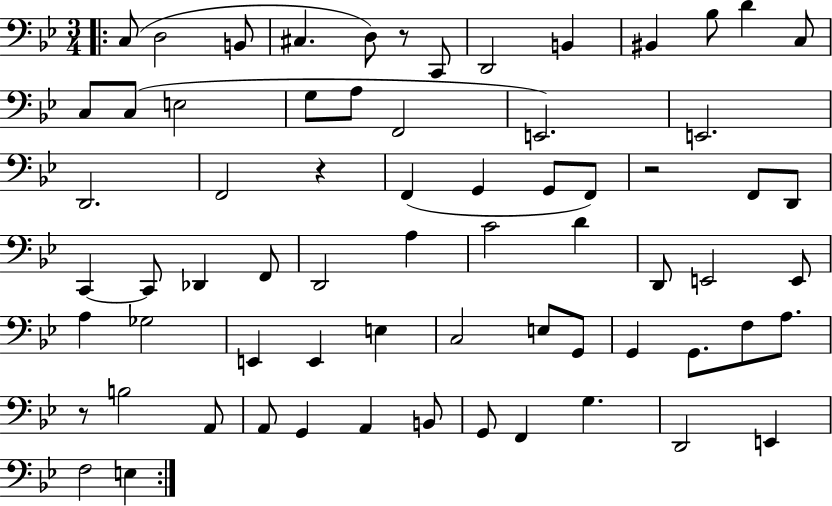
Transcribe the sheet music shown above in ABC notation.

X:1
T:
M:3/4
L:1/8
K:Bb clef=bass
|: (C, D,4 =B,, | ^C,3 D,) z =C,, | D,,4 =B,,2 | ^B,,2 _B, D2 C, |
C, (C, =E,4 | G, A, F,,4 | =E,,6) | =E,,6 |
D,,6 | F,,4 z2 | (F,,2 G,,2 G,, F,,) | z4 F,, D,, |
C,,2- C,, _D,,2 F,, | D,,4 A,2 | C4 D2 | D,, =E,,4 =E,, |
A,2 _G,4 | =E,,2 =E,,2 =E,2 | C,4 =E, G,, | G,,2 G,,3/2 F, A,3/2 |
z =B,4 A,, | A,, G,,2 A,,2 =B,, | G,, F,,2 G,3 | D,,4 =E,,2 |
F,4 =E,2 :|